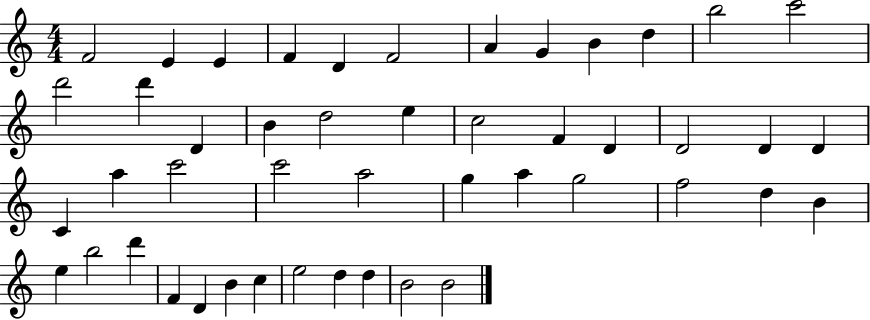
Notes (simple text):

F4/h E4/q E4/q F4/q D4/q F4/h A4/q G4/q B4/q D5/q B5/h C6/h D6/h D6/q D4/q B4/q D5/h E5/q C5/h F4/q D4/q D4/h D4/q D4/q C4/q A5/q C6/h C6/h A5/h G5/q A5/q G5/h F5/h D5/q B4/q E5/q B5/h D6/q F4/q D4/q B4/q C5/q E5/h D5/q D5/q B4/h B4/h